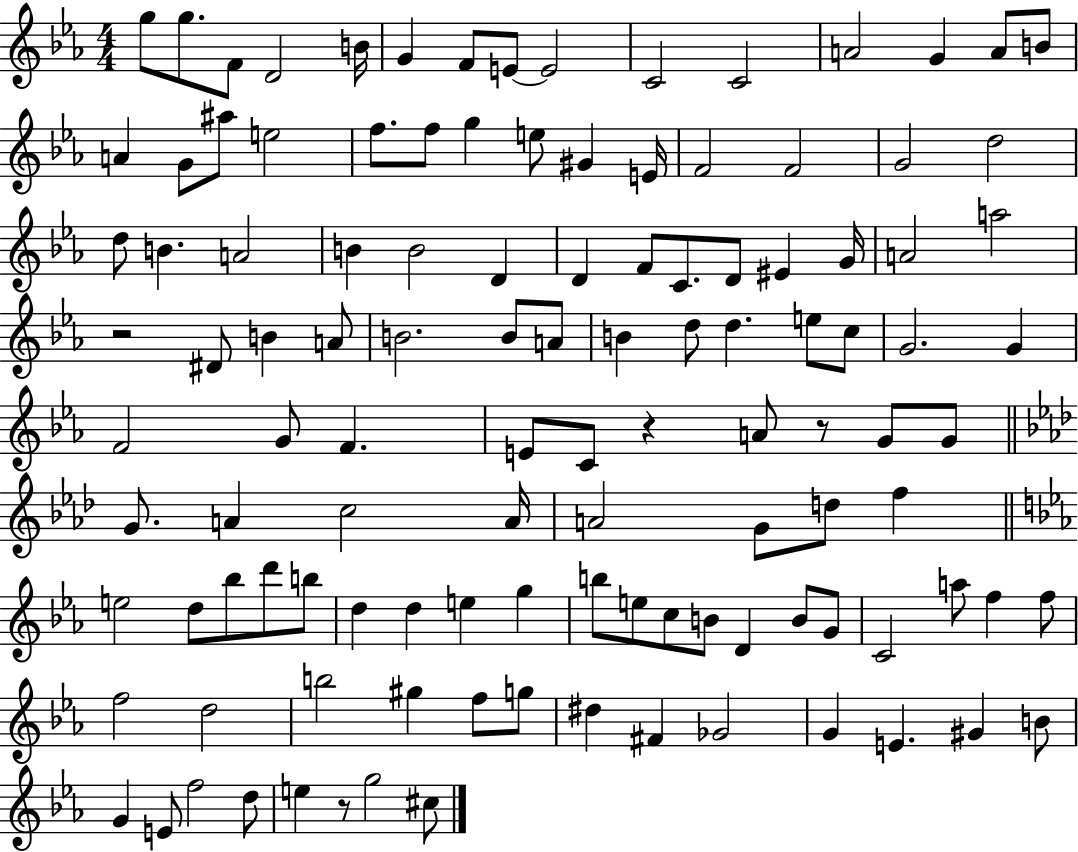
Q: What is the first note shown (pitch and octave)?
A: G5